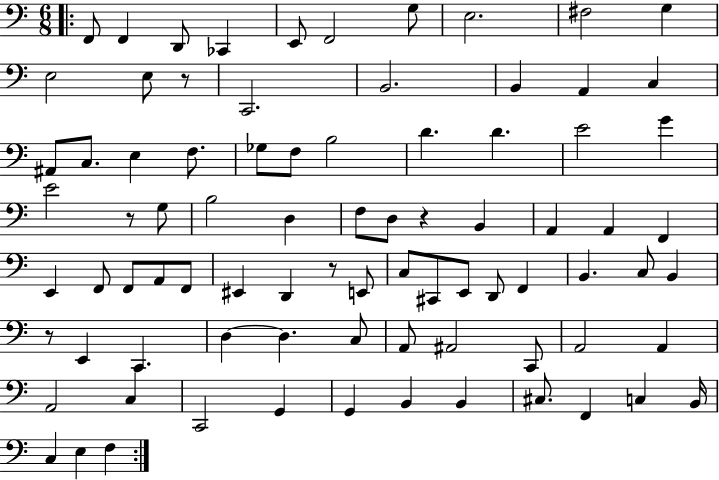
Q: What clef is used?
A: bass